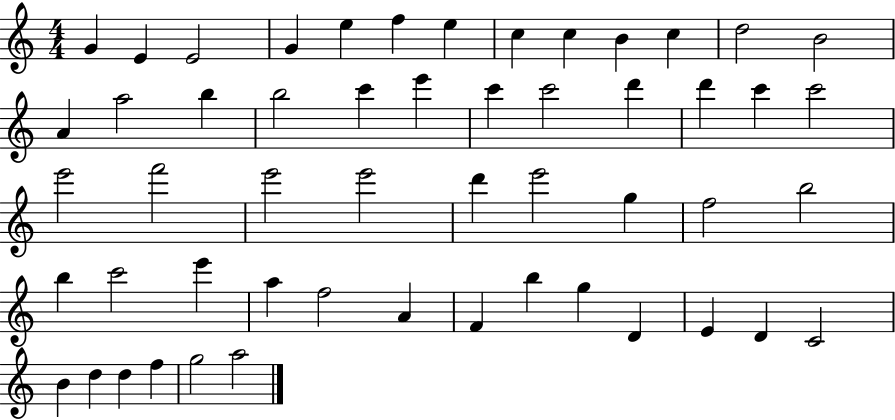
G4/q E4/q E4/h G4/q E5/q F5/q E5/q C5/q C5/q B4/q C5/q D5/h B4/h A4/q A5/h B5/q B5/h C6/q E6/q C6/q C6/h D6/q D6/q C6/q C6/h E6/h F6/h E6/h E6/h D6/q E6/h G5/q F5/h B5/h B5/q C6/h E6/q A5/q F5/h A4/q F4/q B5/q G5/q D4/q E4/q D4/q C4/h B4/q D5/q D5/q F5/q G5/h A5/h